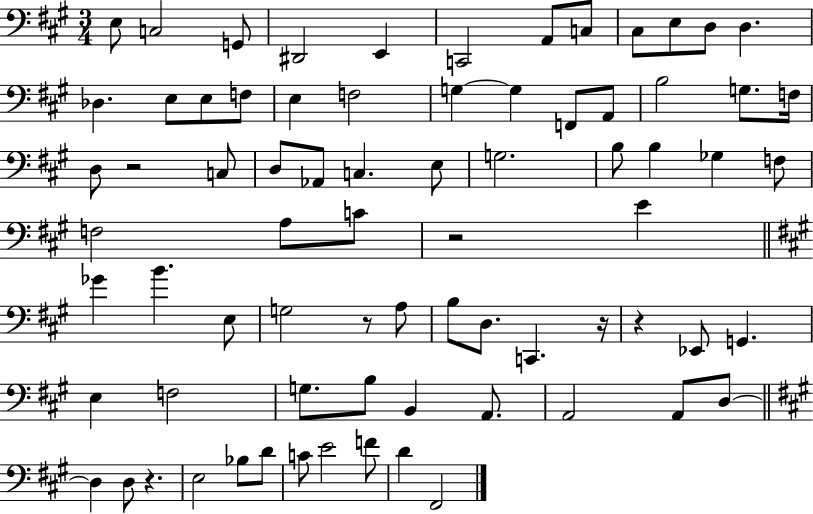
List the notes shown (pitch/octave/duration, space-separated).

E3/e C3/h G2/e D#2/h E2/q C2/h A2/e C3/e C#3/e E3/e D3/e D3/q. Db3/q. E3/e E3/e F3/e E3/q F3/h G3/q G3/q F2/e A2/e B3/h G3/e. F3/s D3/e R/h C3/e D3/e Ab2/e C3/q. E3/e G3/h. B3/e B3/q Gb3/q F3/e F3/h A3/e C4/e R/h E4/q Gb4/q B4/q. E3/e G3/h R/e A3/e B3/e D3/e. C2/q. R/s R/q Eb2/e G2/q. E3/q F3/h G3/e. B3/e B2/q A2/e. A2/h A2/e D3/e D3/q D3/e R/q. E3/h Bb3/e D4/e C4/e E4/h F4/e D4/q F#2/h